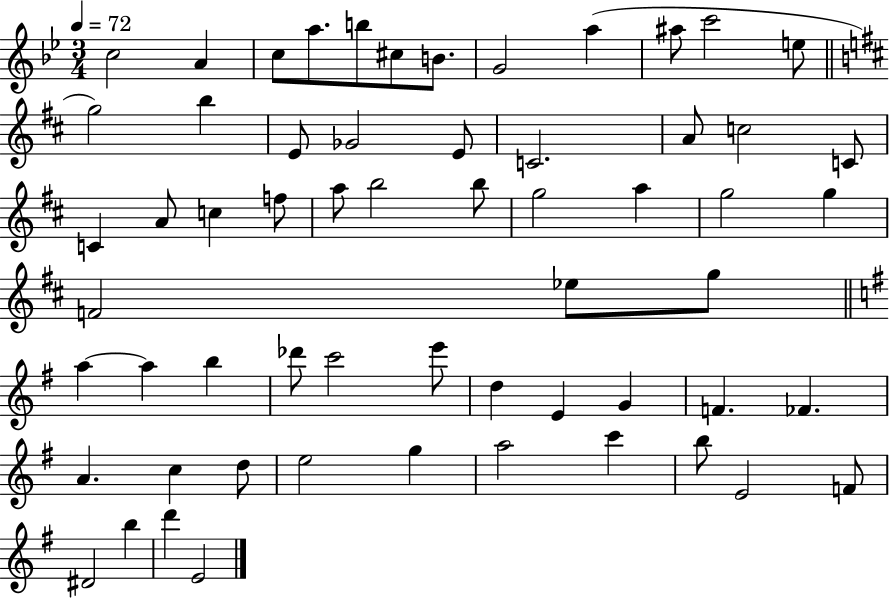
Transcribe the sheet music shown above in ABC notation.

X:1
T:
M:3/4
L:1/8
Q:1/4=72
K:Bb
c4 A2 | c a3/2 =b ^c =B3/2 | G4 (a2 | ^a c'4 =e ||
K:Bm
g4) b2 | E _G4 E | =C6 | A =c4 =C |
=C2 A =c2 =f | a b4 b | g4 a2 | g4 g2 |
=F4 _e g ||
K:Em
a2- a2 b2 | _d' c'4 e' | d2 E2 G2 | =F3 _F3 |
A3 c2 d | e4 g2 | a4 c'2 | b E4 =F |
^D4 b2 | d'2 E4 |]